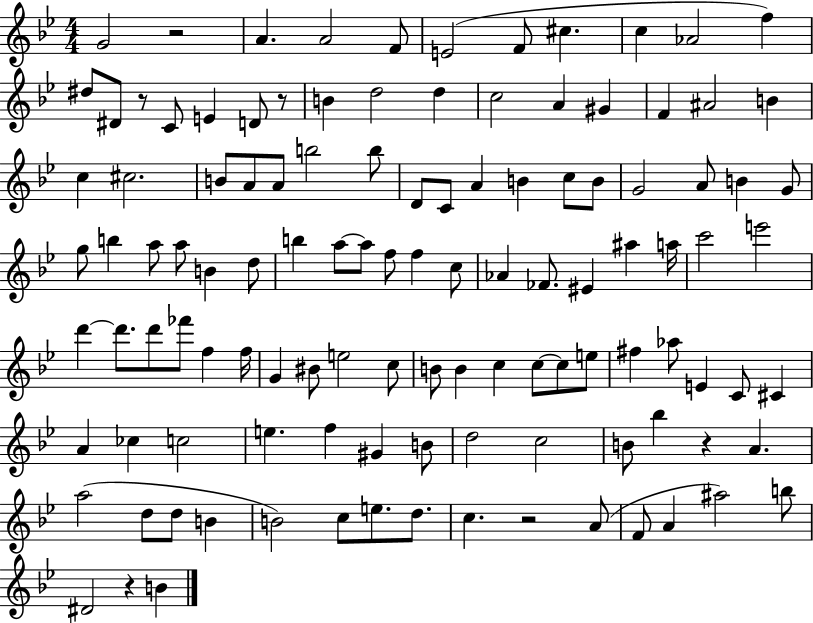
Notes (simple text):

G4/h R/h A4/q. A4/h F4/e E4/h F4/e C#5/q. C5/q Ab4/h F5/q D#5/e D#4/e R/e C4/e E4/q D4/e R/e B4/q D5/h D5/q C5/h A4/q G#4/q F4/q A#4/h B4/q C5/q C#5/h. B4/e A4/e A4/e B5/h B5/e D4/e C4/e A4/q B4/q C5/e B4/e G4/h A4/e B4/q G4/e G5/e B5/q A5/e A5/e B4/q D5/e B5/q A5/e A5/e F5/e F5/q C5/e Ab4/q Fb4/e. E#4/q A#5/q A5/s C6/h E6/h D6/q D6/e. D6/e Fb6/e F5/q F5/s G4/q B#4/e E5/h C5/e B4/e B4/q C5/q C5/e C5/e E5/e F#5/q Ab5/e E4/q C4/e C#4/q A4/q Cb5/q C5/h E5/q. F5/q G#4/q B4/e D5/h C5/h B4/e Bb5/q R/q A4/q. A5/h D5/e D5/e B4/q B4/h C5/e E5/e. D5/e. C5/q. R/h A4/e F4/e A4/q A#5/h B5/e D#4/h R/q B4/q